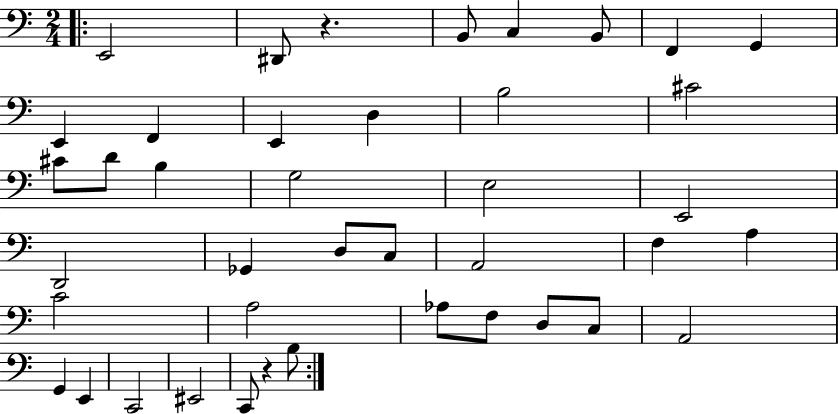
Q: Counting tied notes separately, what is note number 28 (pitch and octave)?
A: A3